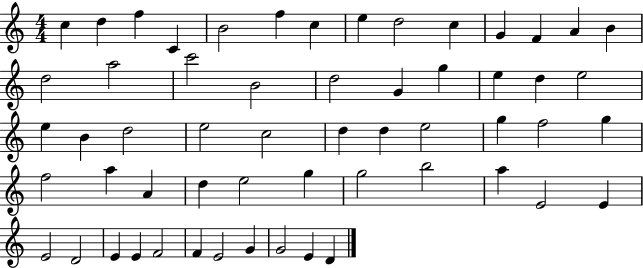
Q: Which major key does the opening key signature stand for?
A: C major